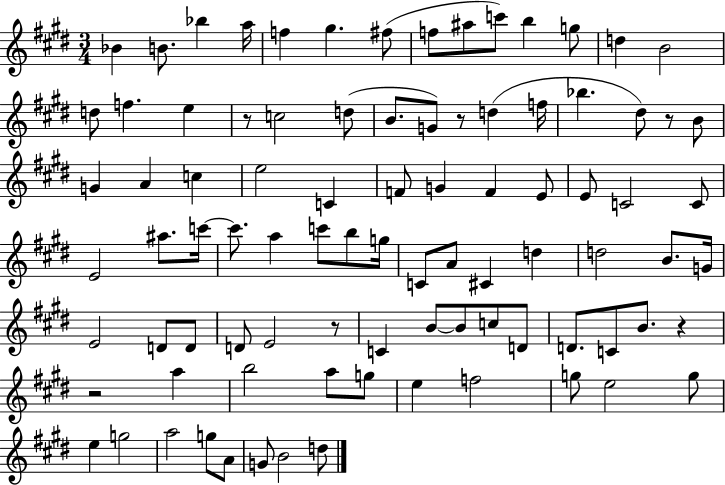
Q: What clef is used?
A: treble